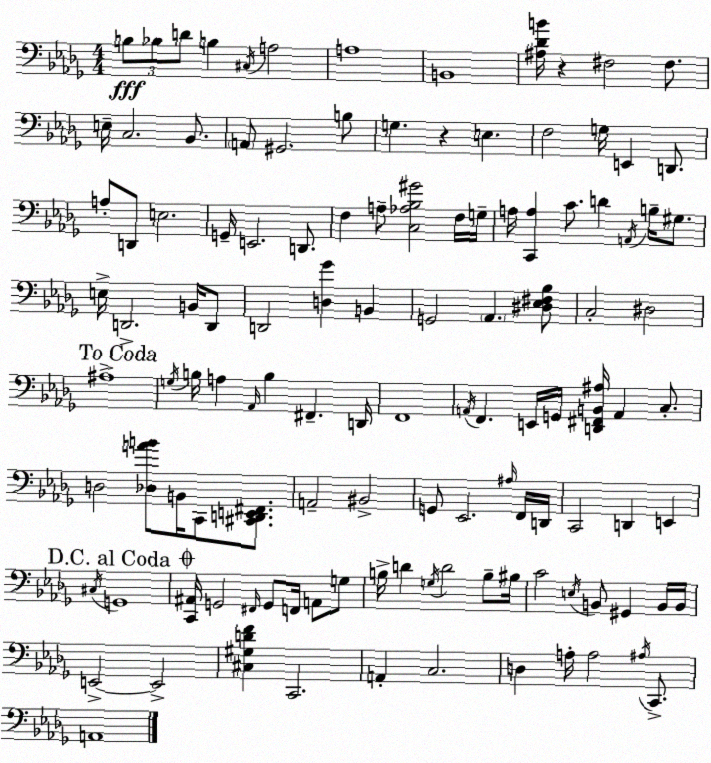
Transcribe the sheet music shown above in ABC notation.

X:1
T:
M:4/4
L:1/8
K:Bbm clef=bass
(3!fff!=B, _B, =D =B,2 {/^C,/2} =A,4 | =A,8 | =B,,8 | [^A,D=B]/2 z2 ^F,4 ^F,3/2 |
!tenuto!=E,/2 C,6 B,,3/2 | =A,, ^G,,6 =B, | =G,3 z2 =E,3 | F,4 =G,/2 =E,,2 =D,,3/2 |
.=A, =D,, =E,6 | !tenuto!=G,,/2 =E,,6 =D,,3/2 | F,2 !tenuto!=A, [C,_A,B,^G]4 F,/2 !tenuto!=G,/2 | =A,/2 [C,,=A,]2 C3/2 =D2 {/=A,,/2} !tenuto!=B,/2 ^G,3/2 |
!accent!=E,/2 !accent!=D,,6 =B,,/2 =D,, | =D,,4 [=D,G]2 =B,,2 | =G,,4 A,,3 [^D,E,^F,B,] | .C,4 ^D,4 |
!accent!^A,8 "^To Coda"| {/=G,/2} =B,/2 =A,2 {_A,,/2} =B,2 !tenuto!^F,,3 =D,,/2 | F,,8 | {/=A,,/2} F,,3 =E,,/2 =G,,/2 [=D,,^F,,=B,,^A,]/2 =A,,2 .C,3/2 |
=D,4 [_D,=A=B] =B,,/2 C,, [^C,,=D,,=E,,^F,,]3/2 | !tenuto!=A,,4 !accent!^B,,4 | =G,, E,,6 {^A,/2} F,,/2 =D,,/2 | C,,4 =D,,2 =E,,2 |
{/^C,/2} =G,,8 "^D.C. al Coda"| !coda![C,,^A,,]/2 =G,,4 {^F,,/2} =G,, =F,,/2 =A,, =G, | !accent!=B,/2 =D2 {/=G,/2} =D4 !tenuto!=B, ^B,/2 | C4 {/=E,/2} =B,, ^G,,2 =B,,/2 =B,,/2 |
!accent!=E,,4- !accent!=E,,4 | [^C,^G,=DF]2 =C,,6 | .=A,,2 C,6 | =D,2 .=A,/2 =A,4 {/^A,/2} !accent!C,,3/2 |
=A,,8 |]